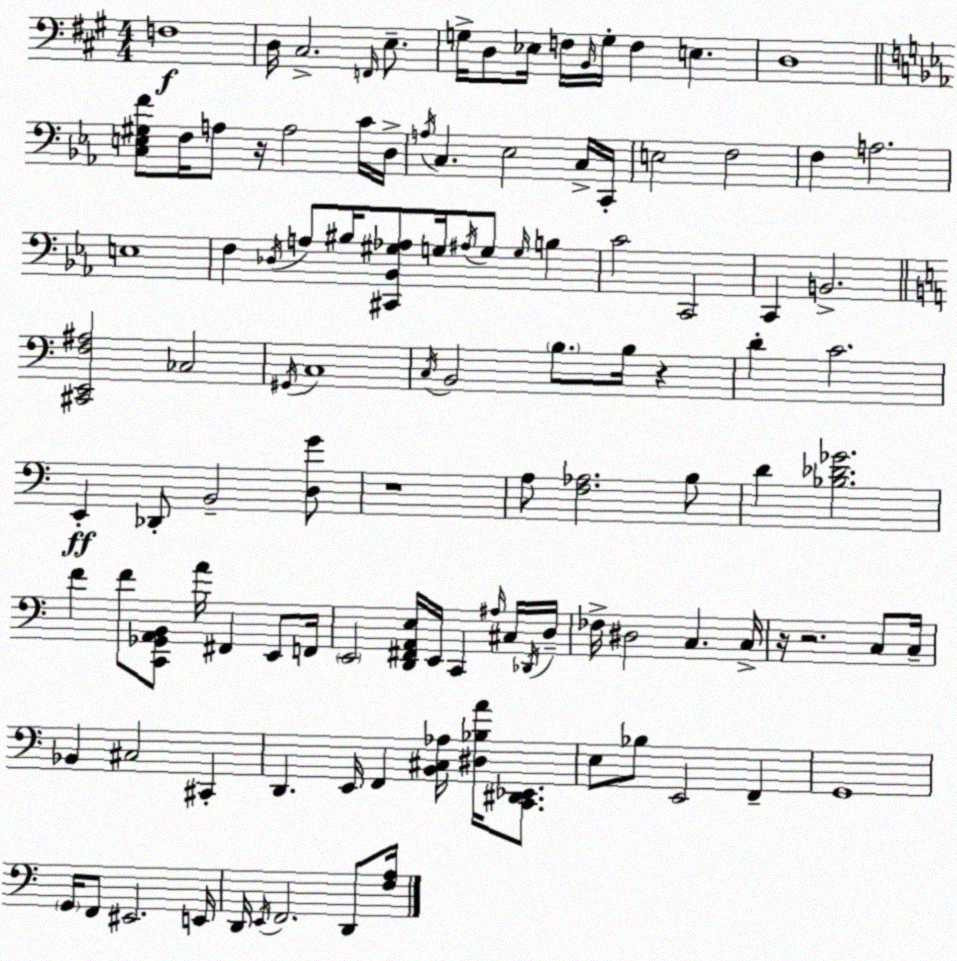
X:1
T:
M:4/4
L:1/8
K:A clef=bass
!f!=F,8 | D,/2 !accent!C,6 {=F,,/2} !tenuto!E,3/2 | !accent!=G,/2 D, _E,/2 =F,/2 {B,,/2} .=G,/2 =F,2 =E,3 | D,8 ||
K:Cm clef=bass
[C,=E,^G,F] F,/2 =A, z/2 =A,4 C/2 !accent!D,/2 | {/=A,/2} C,3 E,4 !accent!C,/2 .C,,/2 | =E,4 F,4 | F,2 =A,6 |
=E,8 | F,2 {/_D,/2} =A, ^B,/2 [^C,,_B,,^G,_A,] =G,/2 {/^A,/2} =G, {=G,/2} =B,2 | C4 C,,4 | C,,2 !accent!=B,,6 ||
K:C clef=bass
[^C,,E,,F,^A,]4 _C,4 | {/^G,,/2} C,8 | {/C,/2} B,,4 B,3/2 B,/2 z2 | .D2 C6 |
!ff!.E,,2 ._D,, !tenuto!B,,4 [=D,G] | z8 | A, [F,_A,]6 B, | D2 [_B,_D_G]6 |
F2 F [C,,_G,,A,,B,,] A/2 ^F,,2 E,, =F,,/2 | E,,4 [D,,^F,,A,,E,]/2 E,,/2 C,,2 {^A,/2} ^C,/2 {/_D,,/2} !tenuto!=D,/2 | !accent!_F,/2 ^D,4 C,3 !accent!C,/2 | z/2 z6 C, !tenuto!C,/2 |
_B,,2 ^C,4 .^C,,2 | D,,3 E,,/2 F,,2 [B,,^C,_A,]/2 [^D,_B,=A]/2 [=C,,^D,,_E,,]3/2 | E, _B, E,,4 !tenuto!F,,2 | G,,8 |
G,,/2 F,, ^E,,6 =E,,/2 | D,,/2 {/E,,/2} F,,6 D,, [F,A,]/2 |]